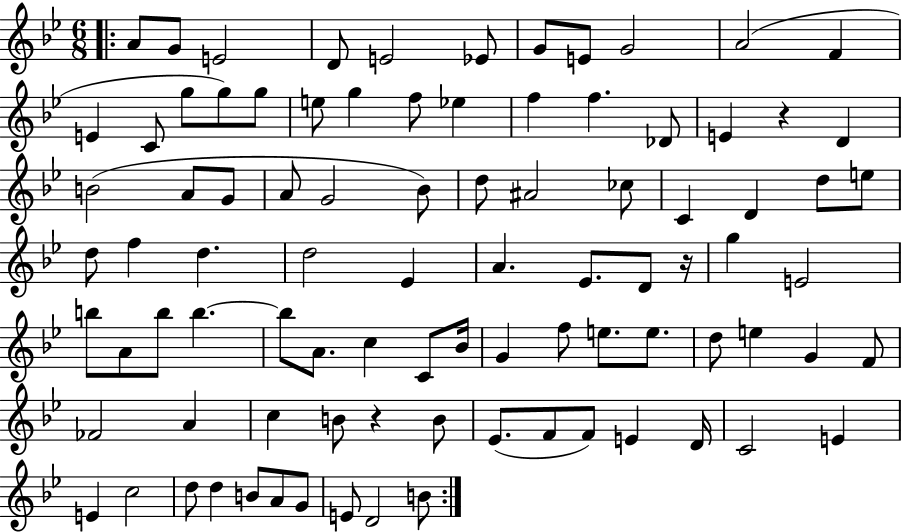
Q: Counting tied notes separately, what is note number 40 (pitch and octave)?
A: F5